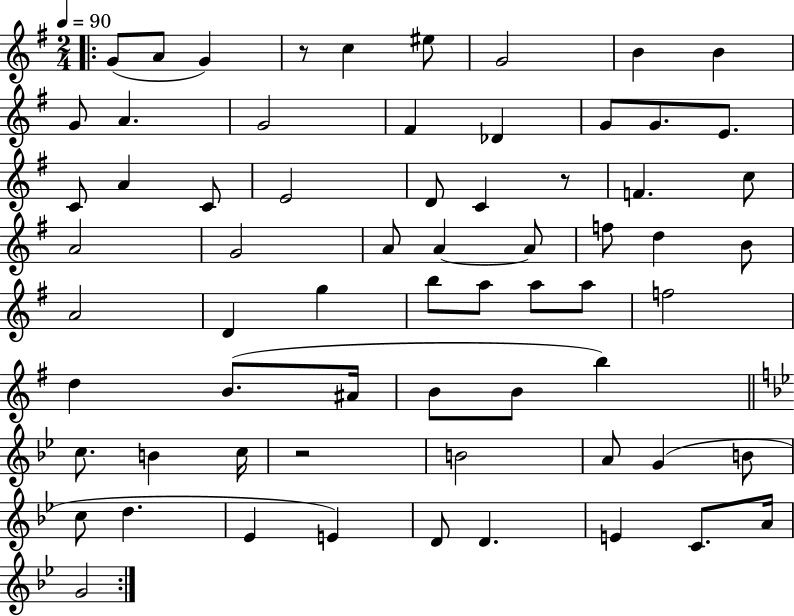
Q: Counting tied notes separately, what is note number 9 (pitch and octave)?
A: G4